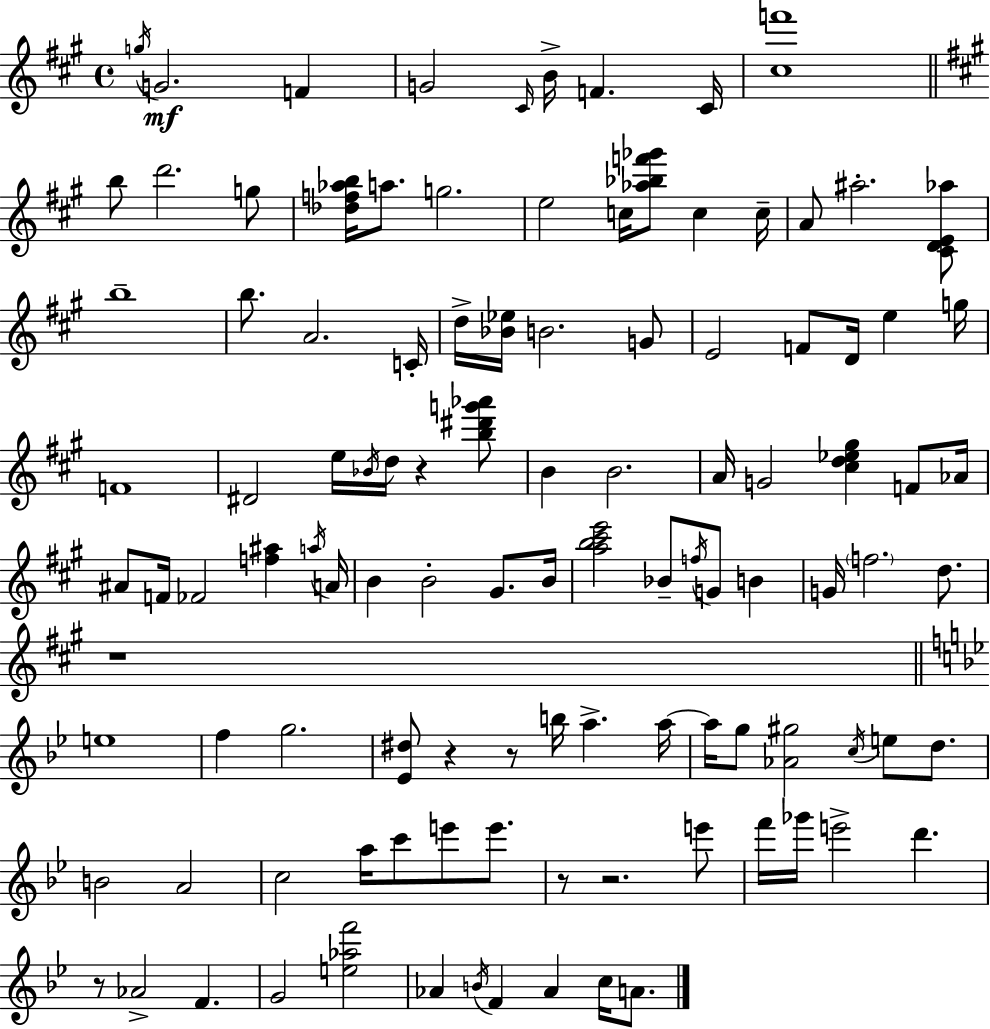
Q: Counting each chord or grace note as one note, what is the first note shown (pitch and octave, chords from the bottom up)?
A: G5